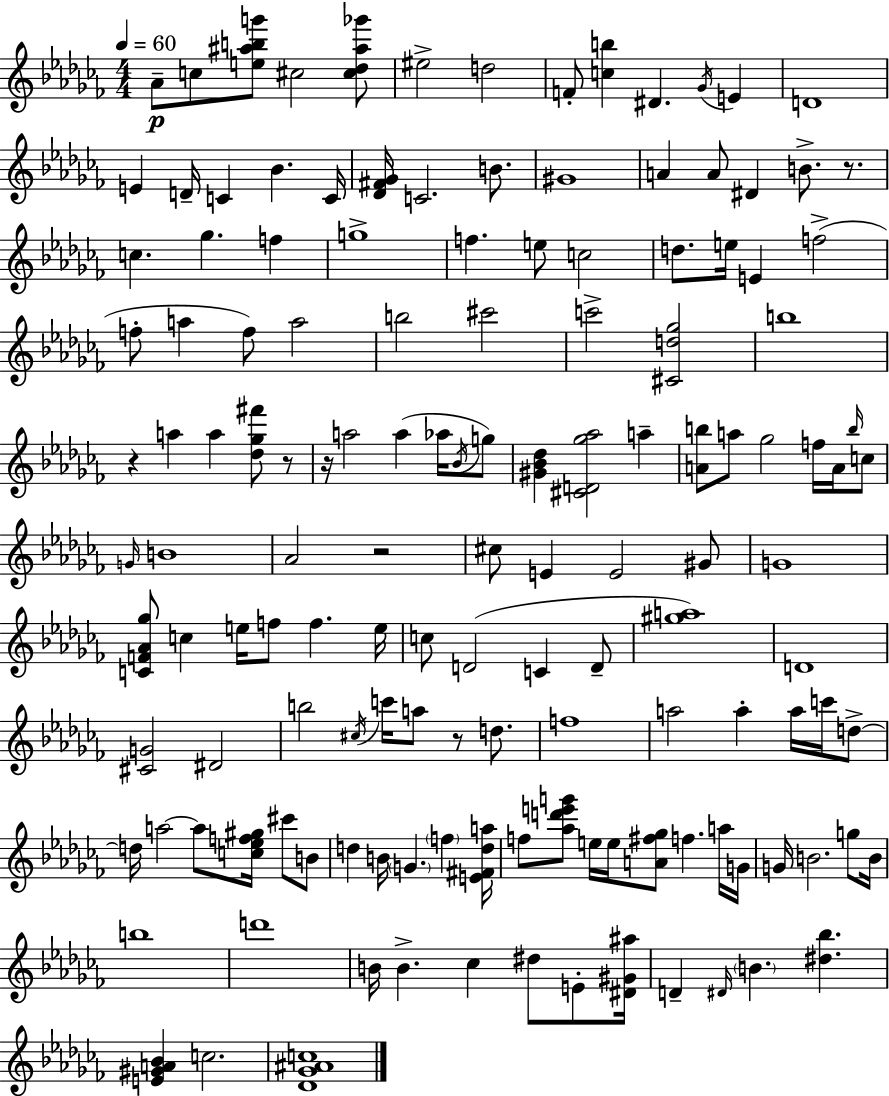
{
  \clef treble
  \numericTimeSignature
  \time 4/4
  \key aes \minor
  \tempo 4 = 60
  aes'8--\p c''8 <e'' ais'' b'' g'''>8 cis''2 <cis'' des'' ais'' ges'''>8 | eis''2-> d''2 | f'8-. <c'' b''>4 dis'4. \acciaccatura { ges'16 } e'4 | d'1 | \break e'4 d'16-- c'4 bes'4. c'16 | <des' fis' ges'>16 c'2. b'8. | gis'1 | a'4 a'8 dis'4 b'8.-> r8. | \break c''4. ges''4. f''4 | g''1-> | f''4. e''8 c''2 | d''8. e''16 e'4 f''2->( | \break f''8-. a''4 f''8) a''2 | b''2 cis'''2 | c'''2-> <cis' d'' ges''>2 | b''1 | \break r4 a''4 a''4 <des'' ges'' fis'''>8 r8 | r16 a''2 a''4( aes''16 \acciaccatura { bes'16 } g''8) | <gis' bes' des''>4 <cis' d' ges'' aes''>2 a''4-- | <a' b''>8 a''8 ges''2 f''16 a'16 \grace { b''16 } c''8 | \break \grace { g'16 } b'1 | aes'2 r2 | cis''8 e'4 e'2 gis'8 | g'1 | \break <c' f' aes' ges''>8 c''4 e''16 f''8 f''4. e''16 | c''8 d'2( c'4 d'8-- | <gis'' a''>1) | d'1 | \break <cis' g'>2 dis'2 | b''2 \acciaccatura { cis''16 } c'''16 a''8 r8 d''8. | f''1 | a''2 a''4-. a''16 c'''16 d''8->~ | \break d''16 a''2~ a''8 <c'' ees'' f'' gis''>16 cis'''8 b'8 | d''4 b'16 \parenthesize g'4. \parenthesize f''4 <e' fis' d'' a''>16 | f''8 <aes'' d''' e''' g'''>8 e''16 e''16 <a' fis'' ges''>8 f''4. a''16 g'16 | g'16 b'2. g''8 b'16 | \break b''1 | d'''1 | b'16 b'4.-> ces''4 dis''8 e'8-. <dis' gis' ais''>16 | d'4-- \grace { dis'16 } \parenthesize b'4. <dis'' bes''>4. | \break <e' gis' a' bes'>4 c''2. | <des' ges' ais' c''>1 | \bar "|."
}